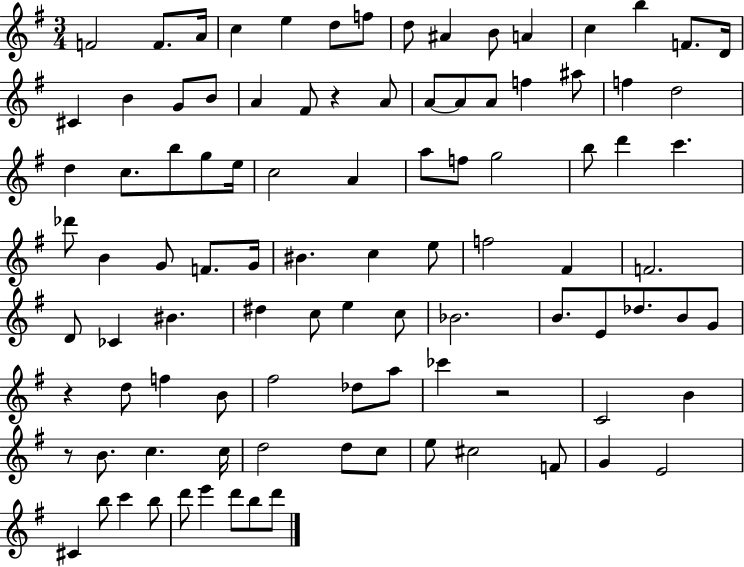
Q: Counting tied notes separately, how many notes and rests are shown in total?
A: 99